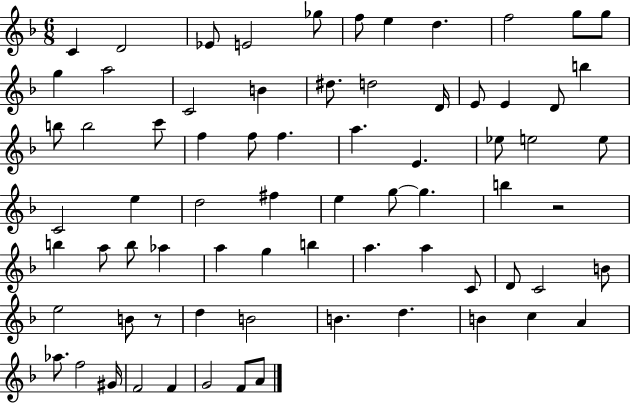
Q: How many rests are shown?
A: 2